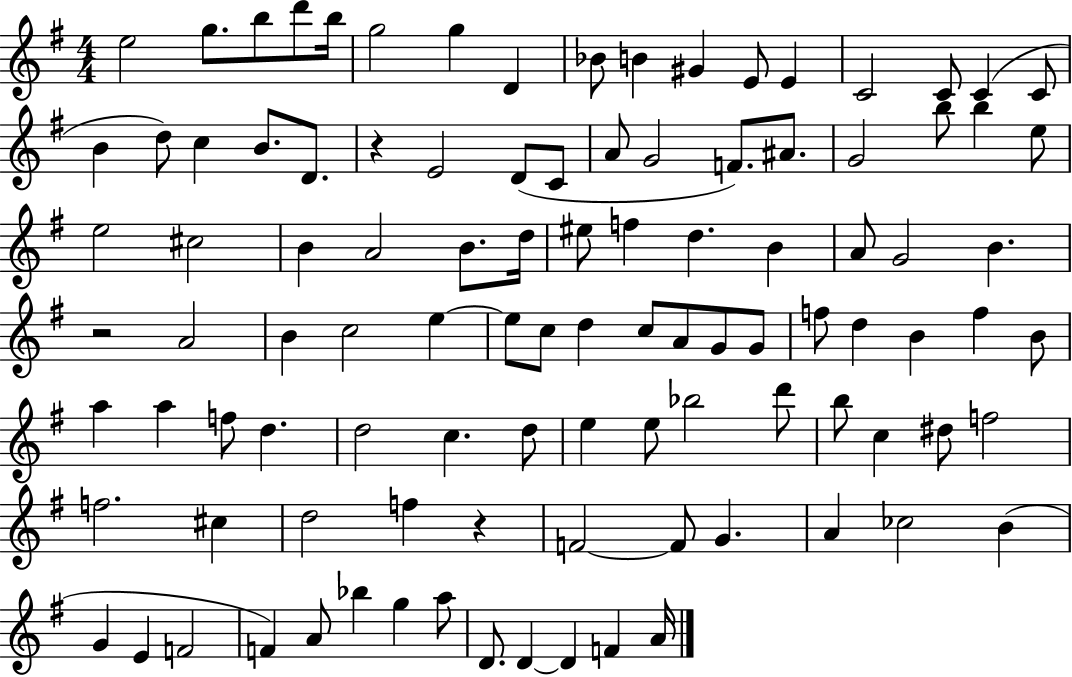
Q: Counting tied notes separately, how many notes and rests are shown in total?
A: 103